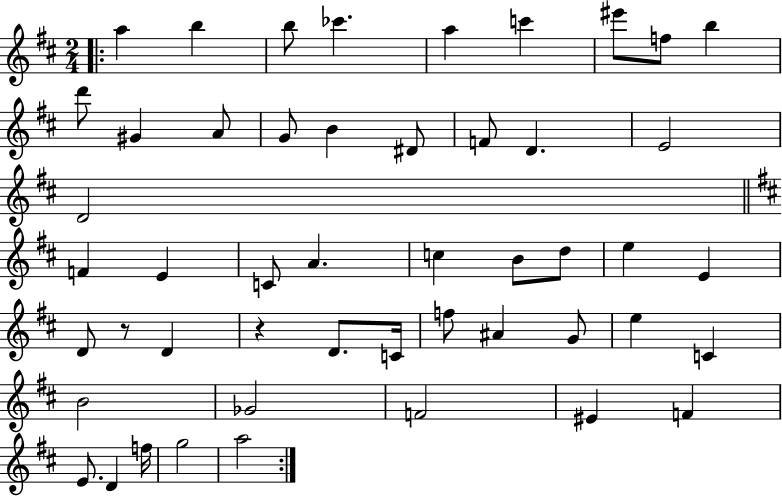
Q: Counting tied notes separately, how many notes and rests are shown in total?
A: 49